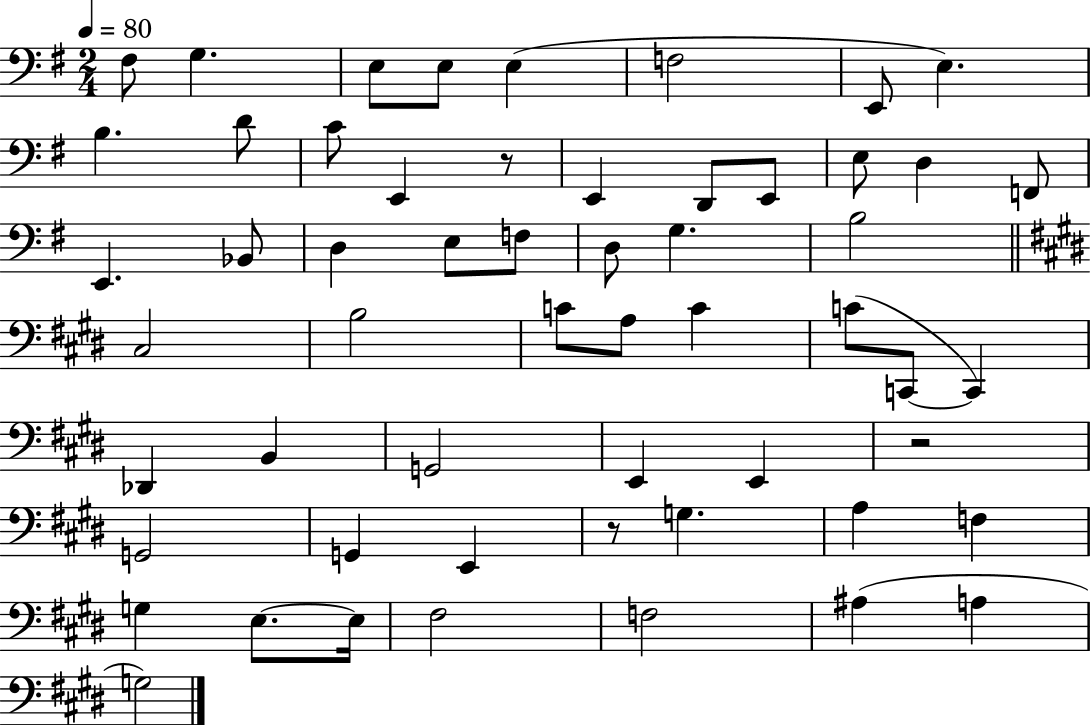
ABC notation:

X:1
T:
M:2/4
L:1/8
Q:1/4=80
K:G clef=bass
F, G,3 | E, E, (E,2 | =F,4 | E,, E,3) |
B,3 D | C E,,2 z | E,,2 D,, E,, | E, D,2 =F,, |
E,,3 _B,, | D,2 E, =F, | D, G,3 | B,4 ||
K:E clef=bass
C,4 | B,4 | =C A, =C2 | (=C =C,,- =C,,2) |
_D,,2 B,,2 | =G,,4 | E,,2 E,,2 | z4 |
=G,,4 | =G,,2 E,,2 | z =G,3 | A,2 =F,2 |
=G,2 E,3/2- E,/2 | F,4 | =F,4 | (^A,2 =A,2 |
=G,4) |]